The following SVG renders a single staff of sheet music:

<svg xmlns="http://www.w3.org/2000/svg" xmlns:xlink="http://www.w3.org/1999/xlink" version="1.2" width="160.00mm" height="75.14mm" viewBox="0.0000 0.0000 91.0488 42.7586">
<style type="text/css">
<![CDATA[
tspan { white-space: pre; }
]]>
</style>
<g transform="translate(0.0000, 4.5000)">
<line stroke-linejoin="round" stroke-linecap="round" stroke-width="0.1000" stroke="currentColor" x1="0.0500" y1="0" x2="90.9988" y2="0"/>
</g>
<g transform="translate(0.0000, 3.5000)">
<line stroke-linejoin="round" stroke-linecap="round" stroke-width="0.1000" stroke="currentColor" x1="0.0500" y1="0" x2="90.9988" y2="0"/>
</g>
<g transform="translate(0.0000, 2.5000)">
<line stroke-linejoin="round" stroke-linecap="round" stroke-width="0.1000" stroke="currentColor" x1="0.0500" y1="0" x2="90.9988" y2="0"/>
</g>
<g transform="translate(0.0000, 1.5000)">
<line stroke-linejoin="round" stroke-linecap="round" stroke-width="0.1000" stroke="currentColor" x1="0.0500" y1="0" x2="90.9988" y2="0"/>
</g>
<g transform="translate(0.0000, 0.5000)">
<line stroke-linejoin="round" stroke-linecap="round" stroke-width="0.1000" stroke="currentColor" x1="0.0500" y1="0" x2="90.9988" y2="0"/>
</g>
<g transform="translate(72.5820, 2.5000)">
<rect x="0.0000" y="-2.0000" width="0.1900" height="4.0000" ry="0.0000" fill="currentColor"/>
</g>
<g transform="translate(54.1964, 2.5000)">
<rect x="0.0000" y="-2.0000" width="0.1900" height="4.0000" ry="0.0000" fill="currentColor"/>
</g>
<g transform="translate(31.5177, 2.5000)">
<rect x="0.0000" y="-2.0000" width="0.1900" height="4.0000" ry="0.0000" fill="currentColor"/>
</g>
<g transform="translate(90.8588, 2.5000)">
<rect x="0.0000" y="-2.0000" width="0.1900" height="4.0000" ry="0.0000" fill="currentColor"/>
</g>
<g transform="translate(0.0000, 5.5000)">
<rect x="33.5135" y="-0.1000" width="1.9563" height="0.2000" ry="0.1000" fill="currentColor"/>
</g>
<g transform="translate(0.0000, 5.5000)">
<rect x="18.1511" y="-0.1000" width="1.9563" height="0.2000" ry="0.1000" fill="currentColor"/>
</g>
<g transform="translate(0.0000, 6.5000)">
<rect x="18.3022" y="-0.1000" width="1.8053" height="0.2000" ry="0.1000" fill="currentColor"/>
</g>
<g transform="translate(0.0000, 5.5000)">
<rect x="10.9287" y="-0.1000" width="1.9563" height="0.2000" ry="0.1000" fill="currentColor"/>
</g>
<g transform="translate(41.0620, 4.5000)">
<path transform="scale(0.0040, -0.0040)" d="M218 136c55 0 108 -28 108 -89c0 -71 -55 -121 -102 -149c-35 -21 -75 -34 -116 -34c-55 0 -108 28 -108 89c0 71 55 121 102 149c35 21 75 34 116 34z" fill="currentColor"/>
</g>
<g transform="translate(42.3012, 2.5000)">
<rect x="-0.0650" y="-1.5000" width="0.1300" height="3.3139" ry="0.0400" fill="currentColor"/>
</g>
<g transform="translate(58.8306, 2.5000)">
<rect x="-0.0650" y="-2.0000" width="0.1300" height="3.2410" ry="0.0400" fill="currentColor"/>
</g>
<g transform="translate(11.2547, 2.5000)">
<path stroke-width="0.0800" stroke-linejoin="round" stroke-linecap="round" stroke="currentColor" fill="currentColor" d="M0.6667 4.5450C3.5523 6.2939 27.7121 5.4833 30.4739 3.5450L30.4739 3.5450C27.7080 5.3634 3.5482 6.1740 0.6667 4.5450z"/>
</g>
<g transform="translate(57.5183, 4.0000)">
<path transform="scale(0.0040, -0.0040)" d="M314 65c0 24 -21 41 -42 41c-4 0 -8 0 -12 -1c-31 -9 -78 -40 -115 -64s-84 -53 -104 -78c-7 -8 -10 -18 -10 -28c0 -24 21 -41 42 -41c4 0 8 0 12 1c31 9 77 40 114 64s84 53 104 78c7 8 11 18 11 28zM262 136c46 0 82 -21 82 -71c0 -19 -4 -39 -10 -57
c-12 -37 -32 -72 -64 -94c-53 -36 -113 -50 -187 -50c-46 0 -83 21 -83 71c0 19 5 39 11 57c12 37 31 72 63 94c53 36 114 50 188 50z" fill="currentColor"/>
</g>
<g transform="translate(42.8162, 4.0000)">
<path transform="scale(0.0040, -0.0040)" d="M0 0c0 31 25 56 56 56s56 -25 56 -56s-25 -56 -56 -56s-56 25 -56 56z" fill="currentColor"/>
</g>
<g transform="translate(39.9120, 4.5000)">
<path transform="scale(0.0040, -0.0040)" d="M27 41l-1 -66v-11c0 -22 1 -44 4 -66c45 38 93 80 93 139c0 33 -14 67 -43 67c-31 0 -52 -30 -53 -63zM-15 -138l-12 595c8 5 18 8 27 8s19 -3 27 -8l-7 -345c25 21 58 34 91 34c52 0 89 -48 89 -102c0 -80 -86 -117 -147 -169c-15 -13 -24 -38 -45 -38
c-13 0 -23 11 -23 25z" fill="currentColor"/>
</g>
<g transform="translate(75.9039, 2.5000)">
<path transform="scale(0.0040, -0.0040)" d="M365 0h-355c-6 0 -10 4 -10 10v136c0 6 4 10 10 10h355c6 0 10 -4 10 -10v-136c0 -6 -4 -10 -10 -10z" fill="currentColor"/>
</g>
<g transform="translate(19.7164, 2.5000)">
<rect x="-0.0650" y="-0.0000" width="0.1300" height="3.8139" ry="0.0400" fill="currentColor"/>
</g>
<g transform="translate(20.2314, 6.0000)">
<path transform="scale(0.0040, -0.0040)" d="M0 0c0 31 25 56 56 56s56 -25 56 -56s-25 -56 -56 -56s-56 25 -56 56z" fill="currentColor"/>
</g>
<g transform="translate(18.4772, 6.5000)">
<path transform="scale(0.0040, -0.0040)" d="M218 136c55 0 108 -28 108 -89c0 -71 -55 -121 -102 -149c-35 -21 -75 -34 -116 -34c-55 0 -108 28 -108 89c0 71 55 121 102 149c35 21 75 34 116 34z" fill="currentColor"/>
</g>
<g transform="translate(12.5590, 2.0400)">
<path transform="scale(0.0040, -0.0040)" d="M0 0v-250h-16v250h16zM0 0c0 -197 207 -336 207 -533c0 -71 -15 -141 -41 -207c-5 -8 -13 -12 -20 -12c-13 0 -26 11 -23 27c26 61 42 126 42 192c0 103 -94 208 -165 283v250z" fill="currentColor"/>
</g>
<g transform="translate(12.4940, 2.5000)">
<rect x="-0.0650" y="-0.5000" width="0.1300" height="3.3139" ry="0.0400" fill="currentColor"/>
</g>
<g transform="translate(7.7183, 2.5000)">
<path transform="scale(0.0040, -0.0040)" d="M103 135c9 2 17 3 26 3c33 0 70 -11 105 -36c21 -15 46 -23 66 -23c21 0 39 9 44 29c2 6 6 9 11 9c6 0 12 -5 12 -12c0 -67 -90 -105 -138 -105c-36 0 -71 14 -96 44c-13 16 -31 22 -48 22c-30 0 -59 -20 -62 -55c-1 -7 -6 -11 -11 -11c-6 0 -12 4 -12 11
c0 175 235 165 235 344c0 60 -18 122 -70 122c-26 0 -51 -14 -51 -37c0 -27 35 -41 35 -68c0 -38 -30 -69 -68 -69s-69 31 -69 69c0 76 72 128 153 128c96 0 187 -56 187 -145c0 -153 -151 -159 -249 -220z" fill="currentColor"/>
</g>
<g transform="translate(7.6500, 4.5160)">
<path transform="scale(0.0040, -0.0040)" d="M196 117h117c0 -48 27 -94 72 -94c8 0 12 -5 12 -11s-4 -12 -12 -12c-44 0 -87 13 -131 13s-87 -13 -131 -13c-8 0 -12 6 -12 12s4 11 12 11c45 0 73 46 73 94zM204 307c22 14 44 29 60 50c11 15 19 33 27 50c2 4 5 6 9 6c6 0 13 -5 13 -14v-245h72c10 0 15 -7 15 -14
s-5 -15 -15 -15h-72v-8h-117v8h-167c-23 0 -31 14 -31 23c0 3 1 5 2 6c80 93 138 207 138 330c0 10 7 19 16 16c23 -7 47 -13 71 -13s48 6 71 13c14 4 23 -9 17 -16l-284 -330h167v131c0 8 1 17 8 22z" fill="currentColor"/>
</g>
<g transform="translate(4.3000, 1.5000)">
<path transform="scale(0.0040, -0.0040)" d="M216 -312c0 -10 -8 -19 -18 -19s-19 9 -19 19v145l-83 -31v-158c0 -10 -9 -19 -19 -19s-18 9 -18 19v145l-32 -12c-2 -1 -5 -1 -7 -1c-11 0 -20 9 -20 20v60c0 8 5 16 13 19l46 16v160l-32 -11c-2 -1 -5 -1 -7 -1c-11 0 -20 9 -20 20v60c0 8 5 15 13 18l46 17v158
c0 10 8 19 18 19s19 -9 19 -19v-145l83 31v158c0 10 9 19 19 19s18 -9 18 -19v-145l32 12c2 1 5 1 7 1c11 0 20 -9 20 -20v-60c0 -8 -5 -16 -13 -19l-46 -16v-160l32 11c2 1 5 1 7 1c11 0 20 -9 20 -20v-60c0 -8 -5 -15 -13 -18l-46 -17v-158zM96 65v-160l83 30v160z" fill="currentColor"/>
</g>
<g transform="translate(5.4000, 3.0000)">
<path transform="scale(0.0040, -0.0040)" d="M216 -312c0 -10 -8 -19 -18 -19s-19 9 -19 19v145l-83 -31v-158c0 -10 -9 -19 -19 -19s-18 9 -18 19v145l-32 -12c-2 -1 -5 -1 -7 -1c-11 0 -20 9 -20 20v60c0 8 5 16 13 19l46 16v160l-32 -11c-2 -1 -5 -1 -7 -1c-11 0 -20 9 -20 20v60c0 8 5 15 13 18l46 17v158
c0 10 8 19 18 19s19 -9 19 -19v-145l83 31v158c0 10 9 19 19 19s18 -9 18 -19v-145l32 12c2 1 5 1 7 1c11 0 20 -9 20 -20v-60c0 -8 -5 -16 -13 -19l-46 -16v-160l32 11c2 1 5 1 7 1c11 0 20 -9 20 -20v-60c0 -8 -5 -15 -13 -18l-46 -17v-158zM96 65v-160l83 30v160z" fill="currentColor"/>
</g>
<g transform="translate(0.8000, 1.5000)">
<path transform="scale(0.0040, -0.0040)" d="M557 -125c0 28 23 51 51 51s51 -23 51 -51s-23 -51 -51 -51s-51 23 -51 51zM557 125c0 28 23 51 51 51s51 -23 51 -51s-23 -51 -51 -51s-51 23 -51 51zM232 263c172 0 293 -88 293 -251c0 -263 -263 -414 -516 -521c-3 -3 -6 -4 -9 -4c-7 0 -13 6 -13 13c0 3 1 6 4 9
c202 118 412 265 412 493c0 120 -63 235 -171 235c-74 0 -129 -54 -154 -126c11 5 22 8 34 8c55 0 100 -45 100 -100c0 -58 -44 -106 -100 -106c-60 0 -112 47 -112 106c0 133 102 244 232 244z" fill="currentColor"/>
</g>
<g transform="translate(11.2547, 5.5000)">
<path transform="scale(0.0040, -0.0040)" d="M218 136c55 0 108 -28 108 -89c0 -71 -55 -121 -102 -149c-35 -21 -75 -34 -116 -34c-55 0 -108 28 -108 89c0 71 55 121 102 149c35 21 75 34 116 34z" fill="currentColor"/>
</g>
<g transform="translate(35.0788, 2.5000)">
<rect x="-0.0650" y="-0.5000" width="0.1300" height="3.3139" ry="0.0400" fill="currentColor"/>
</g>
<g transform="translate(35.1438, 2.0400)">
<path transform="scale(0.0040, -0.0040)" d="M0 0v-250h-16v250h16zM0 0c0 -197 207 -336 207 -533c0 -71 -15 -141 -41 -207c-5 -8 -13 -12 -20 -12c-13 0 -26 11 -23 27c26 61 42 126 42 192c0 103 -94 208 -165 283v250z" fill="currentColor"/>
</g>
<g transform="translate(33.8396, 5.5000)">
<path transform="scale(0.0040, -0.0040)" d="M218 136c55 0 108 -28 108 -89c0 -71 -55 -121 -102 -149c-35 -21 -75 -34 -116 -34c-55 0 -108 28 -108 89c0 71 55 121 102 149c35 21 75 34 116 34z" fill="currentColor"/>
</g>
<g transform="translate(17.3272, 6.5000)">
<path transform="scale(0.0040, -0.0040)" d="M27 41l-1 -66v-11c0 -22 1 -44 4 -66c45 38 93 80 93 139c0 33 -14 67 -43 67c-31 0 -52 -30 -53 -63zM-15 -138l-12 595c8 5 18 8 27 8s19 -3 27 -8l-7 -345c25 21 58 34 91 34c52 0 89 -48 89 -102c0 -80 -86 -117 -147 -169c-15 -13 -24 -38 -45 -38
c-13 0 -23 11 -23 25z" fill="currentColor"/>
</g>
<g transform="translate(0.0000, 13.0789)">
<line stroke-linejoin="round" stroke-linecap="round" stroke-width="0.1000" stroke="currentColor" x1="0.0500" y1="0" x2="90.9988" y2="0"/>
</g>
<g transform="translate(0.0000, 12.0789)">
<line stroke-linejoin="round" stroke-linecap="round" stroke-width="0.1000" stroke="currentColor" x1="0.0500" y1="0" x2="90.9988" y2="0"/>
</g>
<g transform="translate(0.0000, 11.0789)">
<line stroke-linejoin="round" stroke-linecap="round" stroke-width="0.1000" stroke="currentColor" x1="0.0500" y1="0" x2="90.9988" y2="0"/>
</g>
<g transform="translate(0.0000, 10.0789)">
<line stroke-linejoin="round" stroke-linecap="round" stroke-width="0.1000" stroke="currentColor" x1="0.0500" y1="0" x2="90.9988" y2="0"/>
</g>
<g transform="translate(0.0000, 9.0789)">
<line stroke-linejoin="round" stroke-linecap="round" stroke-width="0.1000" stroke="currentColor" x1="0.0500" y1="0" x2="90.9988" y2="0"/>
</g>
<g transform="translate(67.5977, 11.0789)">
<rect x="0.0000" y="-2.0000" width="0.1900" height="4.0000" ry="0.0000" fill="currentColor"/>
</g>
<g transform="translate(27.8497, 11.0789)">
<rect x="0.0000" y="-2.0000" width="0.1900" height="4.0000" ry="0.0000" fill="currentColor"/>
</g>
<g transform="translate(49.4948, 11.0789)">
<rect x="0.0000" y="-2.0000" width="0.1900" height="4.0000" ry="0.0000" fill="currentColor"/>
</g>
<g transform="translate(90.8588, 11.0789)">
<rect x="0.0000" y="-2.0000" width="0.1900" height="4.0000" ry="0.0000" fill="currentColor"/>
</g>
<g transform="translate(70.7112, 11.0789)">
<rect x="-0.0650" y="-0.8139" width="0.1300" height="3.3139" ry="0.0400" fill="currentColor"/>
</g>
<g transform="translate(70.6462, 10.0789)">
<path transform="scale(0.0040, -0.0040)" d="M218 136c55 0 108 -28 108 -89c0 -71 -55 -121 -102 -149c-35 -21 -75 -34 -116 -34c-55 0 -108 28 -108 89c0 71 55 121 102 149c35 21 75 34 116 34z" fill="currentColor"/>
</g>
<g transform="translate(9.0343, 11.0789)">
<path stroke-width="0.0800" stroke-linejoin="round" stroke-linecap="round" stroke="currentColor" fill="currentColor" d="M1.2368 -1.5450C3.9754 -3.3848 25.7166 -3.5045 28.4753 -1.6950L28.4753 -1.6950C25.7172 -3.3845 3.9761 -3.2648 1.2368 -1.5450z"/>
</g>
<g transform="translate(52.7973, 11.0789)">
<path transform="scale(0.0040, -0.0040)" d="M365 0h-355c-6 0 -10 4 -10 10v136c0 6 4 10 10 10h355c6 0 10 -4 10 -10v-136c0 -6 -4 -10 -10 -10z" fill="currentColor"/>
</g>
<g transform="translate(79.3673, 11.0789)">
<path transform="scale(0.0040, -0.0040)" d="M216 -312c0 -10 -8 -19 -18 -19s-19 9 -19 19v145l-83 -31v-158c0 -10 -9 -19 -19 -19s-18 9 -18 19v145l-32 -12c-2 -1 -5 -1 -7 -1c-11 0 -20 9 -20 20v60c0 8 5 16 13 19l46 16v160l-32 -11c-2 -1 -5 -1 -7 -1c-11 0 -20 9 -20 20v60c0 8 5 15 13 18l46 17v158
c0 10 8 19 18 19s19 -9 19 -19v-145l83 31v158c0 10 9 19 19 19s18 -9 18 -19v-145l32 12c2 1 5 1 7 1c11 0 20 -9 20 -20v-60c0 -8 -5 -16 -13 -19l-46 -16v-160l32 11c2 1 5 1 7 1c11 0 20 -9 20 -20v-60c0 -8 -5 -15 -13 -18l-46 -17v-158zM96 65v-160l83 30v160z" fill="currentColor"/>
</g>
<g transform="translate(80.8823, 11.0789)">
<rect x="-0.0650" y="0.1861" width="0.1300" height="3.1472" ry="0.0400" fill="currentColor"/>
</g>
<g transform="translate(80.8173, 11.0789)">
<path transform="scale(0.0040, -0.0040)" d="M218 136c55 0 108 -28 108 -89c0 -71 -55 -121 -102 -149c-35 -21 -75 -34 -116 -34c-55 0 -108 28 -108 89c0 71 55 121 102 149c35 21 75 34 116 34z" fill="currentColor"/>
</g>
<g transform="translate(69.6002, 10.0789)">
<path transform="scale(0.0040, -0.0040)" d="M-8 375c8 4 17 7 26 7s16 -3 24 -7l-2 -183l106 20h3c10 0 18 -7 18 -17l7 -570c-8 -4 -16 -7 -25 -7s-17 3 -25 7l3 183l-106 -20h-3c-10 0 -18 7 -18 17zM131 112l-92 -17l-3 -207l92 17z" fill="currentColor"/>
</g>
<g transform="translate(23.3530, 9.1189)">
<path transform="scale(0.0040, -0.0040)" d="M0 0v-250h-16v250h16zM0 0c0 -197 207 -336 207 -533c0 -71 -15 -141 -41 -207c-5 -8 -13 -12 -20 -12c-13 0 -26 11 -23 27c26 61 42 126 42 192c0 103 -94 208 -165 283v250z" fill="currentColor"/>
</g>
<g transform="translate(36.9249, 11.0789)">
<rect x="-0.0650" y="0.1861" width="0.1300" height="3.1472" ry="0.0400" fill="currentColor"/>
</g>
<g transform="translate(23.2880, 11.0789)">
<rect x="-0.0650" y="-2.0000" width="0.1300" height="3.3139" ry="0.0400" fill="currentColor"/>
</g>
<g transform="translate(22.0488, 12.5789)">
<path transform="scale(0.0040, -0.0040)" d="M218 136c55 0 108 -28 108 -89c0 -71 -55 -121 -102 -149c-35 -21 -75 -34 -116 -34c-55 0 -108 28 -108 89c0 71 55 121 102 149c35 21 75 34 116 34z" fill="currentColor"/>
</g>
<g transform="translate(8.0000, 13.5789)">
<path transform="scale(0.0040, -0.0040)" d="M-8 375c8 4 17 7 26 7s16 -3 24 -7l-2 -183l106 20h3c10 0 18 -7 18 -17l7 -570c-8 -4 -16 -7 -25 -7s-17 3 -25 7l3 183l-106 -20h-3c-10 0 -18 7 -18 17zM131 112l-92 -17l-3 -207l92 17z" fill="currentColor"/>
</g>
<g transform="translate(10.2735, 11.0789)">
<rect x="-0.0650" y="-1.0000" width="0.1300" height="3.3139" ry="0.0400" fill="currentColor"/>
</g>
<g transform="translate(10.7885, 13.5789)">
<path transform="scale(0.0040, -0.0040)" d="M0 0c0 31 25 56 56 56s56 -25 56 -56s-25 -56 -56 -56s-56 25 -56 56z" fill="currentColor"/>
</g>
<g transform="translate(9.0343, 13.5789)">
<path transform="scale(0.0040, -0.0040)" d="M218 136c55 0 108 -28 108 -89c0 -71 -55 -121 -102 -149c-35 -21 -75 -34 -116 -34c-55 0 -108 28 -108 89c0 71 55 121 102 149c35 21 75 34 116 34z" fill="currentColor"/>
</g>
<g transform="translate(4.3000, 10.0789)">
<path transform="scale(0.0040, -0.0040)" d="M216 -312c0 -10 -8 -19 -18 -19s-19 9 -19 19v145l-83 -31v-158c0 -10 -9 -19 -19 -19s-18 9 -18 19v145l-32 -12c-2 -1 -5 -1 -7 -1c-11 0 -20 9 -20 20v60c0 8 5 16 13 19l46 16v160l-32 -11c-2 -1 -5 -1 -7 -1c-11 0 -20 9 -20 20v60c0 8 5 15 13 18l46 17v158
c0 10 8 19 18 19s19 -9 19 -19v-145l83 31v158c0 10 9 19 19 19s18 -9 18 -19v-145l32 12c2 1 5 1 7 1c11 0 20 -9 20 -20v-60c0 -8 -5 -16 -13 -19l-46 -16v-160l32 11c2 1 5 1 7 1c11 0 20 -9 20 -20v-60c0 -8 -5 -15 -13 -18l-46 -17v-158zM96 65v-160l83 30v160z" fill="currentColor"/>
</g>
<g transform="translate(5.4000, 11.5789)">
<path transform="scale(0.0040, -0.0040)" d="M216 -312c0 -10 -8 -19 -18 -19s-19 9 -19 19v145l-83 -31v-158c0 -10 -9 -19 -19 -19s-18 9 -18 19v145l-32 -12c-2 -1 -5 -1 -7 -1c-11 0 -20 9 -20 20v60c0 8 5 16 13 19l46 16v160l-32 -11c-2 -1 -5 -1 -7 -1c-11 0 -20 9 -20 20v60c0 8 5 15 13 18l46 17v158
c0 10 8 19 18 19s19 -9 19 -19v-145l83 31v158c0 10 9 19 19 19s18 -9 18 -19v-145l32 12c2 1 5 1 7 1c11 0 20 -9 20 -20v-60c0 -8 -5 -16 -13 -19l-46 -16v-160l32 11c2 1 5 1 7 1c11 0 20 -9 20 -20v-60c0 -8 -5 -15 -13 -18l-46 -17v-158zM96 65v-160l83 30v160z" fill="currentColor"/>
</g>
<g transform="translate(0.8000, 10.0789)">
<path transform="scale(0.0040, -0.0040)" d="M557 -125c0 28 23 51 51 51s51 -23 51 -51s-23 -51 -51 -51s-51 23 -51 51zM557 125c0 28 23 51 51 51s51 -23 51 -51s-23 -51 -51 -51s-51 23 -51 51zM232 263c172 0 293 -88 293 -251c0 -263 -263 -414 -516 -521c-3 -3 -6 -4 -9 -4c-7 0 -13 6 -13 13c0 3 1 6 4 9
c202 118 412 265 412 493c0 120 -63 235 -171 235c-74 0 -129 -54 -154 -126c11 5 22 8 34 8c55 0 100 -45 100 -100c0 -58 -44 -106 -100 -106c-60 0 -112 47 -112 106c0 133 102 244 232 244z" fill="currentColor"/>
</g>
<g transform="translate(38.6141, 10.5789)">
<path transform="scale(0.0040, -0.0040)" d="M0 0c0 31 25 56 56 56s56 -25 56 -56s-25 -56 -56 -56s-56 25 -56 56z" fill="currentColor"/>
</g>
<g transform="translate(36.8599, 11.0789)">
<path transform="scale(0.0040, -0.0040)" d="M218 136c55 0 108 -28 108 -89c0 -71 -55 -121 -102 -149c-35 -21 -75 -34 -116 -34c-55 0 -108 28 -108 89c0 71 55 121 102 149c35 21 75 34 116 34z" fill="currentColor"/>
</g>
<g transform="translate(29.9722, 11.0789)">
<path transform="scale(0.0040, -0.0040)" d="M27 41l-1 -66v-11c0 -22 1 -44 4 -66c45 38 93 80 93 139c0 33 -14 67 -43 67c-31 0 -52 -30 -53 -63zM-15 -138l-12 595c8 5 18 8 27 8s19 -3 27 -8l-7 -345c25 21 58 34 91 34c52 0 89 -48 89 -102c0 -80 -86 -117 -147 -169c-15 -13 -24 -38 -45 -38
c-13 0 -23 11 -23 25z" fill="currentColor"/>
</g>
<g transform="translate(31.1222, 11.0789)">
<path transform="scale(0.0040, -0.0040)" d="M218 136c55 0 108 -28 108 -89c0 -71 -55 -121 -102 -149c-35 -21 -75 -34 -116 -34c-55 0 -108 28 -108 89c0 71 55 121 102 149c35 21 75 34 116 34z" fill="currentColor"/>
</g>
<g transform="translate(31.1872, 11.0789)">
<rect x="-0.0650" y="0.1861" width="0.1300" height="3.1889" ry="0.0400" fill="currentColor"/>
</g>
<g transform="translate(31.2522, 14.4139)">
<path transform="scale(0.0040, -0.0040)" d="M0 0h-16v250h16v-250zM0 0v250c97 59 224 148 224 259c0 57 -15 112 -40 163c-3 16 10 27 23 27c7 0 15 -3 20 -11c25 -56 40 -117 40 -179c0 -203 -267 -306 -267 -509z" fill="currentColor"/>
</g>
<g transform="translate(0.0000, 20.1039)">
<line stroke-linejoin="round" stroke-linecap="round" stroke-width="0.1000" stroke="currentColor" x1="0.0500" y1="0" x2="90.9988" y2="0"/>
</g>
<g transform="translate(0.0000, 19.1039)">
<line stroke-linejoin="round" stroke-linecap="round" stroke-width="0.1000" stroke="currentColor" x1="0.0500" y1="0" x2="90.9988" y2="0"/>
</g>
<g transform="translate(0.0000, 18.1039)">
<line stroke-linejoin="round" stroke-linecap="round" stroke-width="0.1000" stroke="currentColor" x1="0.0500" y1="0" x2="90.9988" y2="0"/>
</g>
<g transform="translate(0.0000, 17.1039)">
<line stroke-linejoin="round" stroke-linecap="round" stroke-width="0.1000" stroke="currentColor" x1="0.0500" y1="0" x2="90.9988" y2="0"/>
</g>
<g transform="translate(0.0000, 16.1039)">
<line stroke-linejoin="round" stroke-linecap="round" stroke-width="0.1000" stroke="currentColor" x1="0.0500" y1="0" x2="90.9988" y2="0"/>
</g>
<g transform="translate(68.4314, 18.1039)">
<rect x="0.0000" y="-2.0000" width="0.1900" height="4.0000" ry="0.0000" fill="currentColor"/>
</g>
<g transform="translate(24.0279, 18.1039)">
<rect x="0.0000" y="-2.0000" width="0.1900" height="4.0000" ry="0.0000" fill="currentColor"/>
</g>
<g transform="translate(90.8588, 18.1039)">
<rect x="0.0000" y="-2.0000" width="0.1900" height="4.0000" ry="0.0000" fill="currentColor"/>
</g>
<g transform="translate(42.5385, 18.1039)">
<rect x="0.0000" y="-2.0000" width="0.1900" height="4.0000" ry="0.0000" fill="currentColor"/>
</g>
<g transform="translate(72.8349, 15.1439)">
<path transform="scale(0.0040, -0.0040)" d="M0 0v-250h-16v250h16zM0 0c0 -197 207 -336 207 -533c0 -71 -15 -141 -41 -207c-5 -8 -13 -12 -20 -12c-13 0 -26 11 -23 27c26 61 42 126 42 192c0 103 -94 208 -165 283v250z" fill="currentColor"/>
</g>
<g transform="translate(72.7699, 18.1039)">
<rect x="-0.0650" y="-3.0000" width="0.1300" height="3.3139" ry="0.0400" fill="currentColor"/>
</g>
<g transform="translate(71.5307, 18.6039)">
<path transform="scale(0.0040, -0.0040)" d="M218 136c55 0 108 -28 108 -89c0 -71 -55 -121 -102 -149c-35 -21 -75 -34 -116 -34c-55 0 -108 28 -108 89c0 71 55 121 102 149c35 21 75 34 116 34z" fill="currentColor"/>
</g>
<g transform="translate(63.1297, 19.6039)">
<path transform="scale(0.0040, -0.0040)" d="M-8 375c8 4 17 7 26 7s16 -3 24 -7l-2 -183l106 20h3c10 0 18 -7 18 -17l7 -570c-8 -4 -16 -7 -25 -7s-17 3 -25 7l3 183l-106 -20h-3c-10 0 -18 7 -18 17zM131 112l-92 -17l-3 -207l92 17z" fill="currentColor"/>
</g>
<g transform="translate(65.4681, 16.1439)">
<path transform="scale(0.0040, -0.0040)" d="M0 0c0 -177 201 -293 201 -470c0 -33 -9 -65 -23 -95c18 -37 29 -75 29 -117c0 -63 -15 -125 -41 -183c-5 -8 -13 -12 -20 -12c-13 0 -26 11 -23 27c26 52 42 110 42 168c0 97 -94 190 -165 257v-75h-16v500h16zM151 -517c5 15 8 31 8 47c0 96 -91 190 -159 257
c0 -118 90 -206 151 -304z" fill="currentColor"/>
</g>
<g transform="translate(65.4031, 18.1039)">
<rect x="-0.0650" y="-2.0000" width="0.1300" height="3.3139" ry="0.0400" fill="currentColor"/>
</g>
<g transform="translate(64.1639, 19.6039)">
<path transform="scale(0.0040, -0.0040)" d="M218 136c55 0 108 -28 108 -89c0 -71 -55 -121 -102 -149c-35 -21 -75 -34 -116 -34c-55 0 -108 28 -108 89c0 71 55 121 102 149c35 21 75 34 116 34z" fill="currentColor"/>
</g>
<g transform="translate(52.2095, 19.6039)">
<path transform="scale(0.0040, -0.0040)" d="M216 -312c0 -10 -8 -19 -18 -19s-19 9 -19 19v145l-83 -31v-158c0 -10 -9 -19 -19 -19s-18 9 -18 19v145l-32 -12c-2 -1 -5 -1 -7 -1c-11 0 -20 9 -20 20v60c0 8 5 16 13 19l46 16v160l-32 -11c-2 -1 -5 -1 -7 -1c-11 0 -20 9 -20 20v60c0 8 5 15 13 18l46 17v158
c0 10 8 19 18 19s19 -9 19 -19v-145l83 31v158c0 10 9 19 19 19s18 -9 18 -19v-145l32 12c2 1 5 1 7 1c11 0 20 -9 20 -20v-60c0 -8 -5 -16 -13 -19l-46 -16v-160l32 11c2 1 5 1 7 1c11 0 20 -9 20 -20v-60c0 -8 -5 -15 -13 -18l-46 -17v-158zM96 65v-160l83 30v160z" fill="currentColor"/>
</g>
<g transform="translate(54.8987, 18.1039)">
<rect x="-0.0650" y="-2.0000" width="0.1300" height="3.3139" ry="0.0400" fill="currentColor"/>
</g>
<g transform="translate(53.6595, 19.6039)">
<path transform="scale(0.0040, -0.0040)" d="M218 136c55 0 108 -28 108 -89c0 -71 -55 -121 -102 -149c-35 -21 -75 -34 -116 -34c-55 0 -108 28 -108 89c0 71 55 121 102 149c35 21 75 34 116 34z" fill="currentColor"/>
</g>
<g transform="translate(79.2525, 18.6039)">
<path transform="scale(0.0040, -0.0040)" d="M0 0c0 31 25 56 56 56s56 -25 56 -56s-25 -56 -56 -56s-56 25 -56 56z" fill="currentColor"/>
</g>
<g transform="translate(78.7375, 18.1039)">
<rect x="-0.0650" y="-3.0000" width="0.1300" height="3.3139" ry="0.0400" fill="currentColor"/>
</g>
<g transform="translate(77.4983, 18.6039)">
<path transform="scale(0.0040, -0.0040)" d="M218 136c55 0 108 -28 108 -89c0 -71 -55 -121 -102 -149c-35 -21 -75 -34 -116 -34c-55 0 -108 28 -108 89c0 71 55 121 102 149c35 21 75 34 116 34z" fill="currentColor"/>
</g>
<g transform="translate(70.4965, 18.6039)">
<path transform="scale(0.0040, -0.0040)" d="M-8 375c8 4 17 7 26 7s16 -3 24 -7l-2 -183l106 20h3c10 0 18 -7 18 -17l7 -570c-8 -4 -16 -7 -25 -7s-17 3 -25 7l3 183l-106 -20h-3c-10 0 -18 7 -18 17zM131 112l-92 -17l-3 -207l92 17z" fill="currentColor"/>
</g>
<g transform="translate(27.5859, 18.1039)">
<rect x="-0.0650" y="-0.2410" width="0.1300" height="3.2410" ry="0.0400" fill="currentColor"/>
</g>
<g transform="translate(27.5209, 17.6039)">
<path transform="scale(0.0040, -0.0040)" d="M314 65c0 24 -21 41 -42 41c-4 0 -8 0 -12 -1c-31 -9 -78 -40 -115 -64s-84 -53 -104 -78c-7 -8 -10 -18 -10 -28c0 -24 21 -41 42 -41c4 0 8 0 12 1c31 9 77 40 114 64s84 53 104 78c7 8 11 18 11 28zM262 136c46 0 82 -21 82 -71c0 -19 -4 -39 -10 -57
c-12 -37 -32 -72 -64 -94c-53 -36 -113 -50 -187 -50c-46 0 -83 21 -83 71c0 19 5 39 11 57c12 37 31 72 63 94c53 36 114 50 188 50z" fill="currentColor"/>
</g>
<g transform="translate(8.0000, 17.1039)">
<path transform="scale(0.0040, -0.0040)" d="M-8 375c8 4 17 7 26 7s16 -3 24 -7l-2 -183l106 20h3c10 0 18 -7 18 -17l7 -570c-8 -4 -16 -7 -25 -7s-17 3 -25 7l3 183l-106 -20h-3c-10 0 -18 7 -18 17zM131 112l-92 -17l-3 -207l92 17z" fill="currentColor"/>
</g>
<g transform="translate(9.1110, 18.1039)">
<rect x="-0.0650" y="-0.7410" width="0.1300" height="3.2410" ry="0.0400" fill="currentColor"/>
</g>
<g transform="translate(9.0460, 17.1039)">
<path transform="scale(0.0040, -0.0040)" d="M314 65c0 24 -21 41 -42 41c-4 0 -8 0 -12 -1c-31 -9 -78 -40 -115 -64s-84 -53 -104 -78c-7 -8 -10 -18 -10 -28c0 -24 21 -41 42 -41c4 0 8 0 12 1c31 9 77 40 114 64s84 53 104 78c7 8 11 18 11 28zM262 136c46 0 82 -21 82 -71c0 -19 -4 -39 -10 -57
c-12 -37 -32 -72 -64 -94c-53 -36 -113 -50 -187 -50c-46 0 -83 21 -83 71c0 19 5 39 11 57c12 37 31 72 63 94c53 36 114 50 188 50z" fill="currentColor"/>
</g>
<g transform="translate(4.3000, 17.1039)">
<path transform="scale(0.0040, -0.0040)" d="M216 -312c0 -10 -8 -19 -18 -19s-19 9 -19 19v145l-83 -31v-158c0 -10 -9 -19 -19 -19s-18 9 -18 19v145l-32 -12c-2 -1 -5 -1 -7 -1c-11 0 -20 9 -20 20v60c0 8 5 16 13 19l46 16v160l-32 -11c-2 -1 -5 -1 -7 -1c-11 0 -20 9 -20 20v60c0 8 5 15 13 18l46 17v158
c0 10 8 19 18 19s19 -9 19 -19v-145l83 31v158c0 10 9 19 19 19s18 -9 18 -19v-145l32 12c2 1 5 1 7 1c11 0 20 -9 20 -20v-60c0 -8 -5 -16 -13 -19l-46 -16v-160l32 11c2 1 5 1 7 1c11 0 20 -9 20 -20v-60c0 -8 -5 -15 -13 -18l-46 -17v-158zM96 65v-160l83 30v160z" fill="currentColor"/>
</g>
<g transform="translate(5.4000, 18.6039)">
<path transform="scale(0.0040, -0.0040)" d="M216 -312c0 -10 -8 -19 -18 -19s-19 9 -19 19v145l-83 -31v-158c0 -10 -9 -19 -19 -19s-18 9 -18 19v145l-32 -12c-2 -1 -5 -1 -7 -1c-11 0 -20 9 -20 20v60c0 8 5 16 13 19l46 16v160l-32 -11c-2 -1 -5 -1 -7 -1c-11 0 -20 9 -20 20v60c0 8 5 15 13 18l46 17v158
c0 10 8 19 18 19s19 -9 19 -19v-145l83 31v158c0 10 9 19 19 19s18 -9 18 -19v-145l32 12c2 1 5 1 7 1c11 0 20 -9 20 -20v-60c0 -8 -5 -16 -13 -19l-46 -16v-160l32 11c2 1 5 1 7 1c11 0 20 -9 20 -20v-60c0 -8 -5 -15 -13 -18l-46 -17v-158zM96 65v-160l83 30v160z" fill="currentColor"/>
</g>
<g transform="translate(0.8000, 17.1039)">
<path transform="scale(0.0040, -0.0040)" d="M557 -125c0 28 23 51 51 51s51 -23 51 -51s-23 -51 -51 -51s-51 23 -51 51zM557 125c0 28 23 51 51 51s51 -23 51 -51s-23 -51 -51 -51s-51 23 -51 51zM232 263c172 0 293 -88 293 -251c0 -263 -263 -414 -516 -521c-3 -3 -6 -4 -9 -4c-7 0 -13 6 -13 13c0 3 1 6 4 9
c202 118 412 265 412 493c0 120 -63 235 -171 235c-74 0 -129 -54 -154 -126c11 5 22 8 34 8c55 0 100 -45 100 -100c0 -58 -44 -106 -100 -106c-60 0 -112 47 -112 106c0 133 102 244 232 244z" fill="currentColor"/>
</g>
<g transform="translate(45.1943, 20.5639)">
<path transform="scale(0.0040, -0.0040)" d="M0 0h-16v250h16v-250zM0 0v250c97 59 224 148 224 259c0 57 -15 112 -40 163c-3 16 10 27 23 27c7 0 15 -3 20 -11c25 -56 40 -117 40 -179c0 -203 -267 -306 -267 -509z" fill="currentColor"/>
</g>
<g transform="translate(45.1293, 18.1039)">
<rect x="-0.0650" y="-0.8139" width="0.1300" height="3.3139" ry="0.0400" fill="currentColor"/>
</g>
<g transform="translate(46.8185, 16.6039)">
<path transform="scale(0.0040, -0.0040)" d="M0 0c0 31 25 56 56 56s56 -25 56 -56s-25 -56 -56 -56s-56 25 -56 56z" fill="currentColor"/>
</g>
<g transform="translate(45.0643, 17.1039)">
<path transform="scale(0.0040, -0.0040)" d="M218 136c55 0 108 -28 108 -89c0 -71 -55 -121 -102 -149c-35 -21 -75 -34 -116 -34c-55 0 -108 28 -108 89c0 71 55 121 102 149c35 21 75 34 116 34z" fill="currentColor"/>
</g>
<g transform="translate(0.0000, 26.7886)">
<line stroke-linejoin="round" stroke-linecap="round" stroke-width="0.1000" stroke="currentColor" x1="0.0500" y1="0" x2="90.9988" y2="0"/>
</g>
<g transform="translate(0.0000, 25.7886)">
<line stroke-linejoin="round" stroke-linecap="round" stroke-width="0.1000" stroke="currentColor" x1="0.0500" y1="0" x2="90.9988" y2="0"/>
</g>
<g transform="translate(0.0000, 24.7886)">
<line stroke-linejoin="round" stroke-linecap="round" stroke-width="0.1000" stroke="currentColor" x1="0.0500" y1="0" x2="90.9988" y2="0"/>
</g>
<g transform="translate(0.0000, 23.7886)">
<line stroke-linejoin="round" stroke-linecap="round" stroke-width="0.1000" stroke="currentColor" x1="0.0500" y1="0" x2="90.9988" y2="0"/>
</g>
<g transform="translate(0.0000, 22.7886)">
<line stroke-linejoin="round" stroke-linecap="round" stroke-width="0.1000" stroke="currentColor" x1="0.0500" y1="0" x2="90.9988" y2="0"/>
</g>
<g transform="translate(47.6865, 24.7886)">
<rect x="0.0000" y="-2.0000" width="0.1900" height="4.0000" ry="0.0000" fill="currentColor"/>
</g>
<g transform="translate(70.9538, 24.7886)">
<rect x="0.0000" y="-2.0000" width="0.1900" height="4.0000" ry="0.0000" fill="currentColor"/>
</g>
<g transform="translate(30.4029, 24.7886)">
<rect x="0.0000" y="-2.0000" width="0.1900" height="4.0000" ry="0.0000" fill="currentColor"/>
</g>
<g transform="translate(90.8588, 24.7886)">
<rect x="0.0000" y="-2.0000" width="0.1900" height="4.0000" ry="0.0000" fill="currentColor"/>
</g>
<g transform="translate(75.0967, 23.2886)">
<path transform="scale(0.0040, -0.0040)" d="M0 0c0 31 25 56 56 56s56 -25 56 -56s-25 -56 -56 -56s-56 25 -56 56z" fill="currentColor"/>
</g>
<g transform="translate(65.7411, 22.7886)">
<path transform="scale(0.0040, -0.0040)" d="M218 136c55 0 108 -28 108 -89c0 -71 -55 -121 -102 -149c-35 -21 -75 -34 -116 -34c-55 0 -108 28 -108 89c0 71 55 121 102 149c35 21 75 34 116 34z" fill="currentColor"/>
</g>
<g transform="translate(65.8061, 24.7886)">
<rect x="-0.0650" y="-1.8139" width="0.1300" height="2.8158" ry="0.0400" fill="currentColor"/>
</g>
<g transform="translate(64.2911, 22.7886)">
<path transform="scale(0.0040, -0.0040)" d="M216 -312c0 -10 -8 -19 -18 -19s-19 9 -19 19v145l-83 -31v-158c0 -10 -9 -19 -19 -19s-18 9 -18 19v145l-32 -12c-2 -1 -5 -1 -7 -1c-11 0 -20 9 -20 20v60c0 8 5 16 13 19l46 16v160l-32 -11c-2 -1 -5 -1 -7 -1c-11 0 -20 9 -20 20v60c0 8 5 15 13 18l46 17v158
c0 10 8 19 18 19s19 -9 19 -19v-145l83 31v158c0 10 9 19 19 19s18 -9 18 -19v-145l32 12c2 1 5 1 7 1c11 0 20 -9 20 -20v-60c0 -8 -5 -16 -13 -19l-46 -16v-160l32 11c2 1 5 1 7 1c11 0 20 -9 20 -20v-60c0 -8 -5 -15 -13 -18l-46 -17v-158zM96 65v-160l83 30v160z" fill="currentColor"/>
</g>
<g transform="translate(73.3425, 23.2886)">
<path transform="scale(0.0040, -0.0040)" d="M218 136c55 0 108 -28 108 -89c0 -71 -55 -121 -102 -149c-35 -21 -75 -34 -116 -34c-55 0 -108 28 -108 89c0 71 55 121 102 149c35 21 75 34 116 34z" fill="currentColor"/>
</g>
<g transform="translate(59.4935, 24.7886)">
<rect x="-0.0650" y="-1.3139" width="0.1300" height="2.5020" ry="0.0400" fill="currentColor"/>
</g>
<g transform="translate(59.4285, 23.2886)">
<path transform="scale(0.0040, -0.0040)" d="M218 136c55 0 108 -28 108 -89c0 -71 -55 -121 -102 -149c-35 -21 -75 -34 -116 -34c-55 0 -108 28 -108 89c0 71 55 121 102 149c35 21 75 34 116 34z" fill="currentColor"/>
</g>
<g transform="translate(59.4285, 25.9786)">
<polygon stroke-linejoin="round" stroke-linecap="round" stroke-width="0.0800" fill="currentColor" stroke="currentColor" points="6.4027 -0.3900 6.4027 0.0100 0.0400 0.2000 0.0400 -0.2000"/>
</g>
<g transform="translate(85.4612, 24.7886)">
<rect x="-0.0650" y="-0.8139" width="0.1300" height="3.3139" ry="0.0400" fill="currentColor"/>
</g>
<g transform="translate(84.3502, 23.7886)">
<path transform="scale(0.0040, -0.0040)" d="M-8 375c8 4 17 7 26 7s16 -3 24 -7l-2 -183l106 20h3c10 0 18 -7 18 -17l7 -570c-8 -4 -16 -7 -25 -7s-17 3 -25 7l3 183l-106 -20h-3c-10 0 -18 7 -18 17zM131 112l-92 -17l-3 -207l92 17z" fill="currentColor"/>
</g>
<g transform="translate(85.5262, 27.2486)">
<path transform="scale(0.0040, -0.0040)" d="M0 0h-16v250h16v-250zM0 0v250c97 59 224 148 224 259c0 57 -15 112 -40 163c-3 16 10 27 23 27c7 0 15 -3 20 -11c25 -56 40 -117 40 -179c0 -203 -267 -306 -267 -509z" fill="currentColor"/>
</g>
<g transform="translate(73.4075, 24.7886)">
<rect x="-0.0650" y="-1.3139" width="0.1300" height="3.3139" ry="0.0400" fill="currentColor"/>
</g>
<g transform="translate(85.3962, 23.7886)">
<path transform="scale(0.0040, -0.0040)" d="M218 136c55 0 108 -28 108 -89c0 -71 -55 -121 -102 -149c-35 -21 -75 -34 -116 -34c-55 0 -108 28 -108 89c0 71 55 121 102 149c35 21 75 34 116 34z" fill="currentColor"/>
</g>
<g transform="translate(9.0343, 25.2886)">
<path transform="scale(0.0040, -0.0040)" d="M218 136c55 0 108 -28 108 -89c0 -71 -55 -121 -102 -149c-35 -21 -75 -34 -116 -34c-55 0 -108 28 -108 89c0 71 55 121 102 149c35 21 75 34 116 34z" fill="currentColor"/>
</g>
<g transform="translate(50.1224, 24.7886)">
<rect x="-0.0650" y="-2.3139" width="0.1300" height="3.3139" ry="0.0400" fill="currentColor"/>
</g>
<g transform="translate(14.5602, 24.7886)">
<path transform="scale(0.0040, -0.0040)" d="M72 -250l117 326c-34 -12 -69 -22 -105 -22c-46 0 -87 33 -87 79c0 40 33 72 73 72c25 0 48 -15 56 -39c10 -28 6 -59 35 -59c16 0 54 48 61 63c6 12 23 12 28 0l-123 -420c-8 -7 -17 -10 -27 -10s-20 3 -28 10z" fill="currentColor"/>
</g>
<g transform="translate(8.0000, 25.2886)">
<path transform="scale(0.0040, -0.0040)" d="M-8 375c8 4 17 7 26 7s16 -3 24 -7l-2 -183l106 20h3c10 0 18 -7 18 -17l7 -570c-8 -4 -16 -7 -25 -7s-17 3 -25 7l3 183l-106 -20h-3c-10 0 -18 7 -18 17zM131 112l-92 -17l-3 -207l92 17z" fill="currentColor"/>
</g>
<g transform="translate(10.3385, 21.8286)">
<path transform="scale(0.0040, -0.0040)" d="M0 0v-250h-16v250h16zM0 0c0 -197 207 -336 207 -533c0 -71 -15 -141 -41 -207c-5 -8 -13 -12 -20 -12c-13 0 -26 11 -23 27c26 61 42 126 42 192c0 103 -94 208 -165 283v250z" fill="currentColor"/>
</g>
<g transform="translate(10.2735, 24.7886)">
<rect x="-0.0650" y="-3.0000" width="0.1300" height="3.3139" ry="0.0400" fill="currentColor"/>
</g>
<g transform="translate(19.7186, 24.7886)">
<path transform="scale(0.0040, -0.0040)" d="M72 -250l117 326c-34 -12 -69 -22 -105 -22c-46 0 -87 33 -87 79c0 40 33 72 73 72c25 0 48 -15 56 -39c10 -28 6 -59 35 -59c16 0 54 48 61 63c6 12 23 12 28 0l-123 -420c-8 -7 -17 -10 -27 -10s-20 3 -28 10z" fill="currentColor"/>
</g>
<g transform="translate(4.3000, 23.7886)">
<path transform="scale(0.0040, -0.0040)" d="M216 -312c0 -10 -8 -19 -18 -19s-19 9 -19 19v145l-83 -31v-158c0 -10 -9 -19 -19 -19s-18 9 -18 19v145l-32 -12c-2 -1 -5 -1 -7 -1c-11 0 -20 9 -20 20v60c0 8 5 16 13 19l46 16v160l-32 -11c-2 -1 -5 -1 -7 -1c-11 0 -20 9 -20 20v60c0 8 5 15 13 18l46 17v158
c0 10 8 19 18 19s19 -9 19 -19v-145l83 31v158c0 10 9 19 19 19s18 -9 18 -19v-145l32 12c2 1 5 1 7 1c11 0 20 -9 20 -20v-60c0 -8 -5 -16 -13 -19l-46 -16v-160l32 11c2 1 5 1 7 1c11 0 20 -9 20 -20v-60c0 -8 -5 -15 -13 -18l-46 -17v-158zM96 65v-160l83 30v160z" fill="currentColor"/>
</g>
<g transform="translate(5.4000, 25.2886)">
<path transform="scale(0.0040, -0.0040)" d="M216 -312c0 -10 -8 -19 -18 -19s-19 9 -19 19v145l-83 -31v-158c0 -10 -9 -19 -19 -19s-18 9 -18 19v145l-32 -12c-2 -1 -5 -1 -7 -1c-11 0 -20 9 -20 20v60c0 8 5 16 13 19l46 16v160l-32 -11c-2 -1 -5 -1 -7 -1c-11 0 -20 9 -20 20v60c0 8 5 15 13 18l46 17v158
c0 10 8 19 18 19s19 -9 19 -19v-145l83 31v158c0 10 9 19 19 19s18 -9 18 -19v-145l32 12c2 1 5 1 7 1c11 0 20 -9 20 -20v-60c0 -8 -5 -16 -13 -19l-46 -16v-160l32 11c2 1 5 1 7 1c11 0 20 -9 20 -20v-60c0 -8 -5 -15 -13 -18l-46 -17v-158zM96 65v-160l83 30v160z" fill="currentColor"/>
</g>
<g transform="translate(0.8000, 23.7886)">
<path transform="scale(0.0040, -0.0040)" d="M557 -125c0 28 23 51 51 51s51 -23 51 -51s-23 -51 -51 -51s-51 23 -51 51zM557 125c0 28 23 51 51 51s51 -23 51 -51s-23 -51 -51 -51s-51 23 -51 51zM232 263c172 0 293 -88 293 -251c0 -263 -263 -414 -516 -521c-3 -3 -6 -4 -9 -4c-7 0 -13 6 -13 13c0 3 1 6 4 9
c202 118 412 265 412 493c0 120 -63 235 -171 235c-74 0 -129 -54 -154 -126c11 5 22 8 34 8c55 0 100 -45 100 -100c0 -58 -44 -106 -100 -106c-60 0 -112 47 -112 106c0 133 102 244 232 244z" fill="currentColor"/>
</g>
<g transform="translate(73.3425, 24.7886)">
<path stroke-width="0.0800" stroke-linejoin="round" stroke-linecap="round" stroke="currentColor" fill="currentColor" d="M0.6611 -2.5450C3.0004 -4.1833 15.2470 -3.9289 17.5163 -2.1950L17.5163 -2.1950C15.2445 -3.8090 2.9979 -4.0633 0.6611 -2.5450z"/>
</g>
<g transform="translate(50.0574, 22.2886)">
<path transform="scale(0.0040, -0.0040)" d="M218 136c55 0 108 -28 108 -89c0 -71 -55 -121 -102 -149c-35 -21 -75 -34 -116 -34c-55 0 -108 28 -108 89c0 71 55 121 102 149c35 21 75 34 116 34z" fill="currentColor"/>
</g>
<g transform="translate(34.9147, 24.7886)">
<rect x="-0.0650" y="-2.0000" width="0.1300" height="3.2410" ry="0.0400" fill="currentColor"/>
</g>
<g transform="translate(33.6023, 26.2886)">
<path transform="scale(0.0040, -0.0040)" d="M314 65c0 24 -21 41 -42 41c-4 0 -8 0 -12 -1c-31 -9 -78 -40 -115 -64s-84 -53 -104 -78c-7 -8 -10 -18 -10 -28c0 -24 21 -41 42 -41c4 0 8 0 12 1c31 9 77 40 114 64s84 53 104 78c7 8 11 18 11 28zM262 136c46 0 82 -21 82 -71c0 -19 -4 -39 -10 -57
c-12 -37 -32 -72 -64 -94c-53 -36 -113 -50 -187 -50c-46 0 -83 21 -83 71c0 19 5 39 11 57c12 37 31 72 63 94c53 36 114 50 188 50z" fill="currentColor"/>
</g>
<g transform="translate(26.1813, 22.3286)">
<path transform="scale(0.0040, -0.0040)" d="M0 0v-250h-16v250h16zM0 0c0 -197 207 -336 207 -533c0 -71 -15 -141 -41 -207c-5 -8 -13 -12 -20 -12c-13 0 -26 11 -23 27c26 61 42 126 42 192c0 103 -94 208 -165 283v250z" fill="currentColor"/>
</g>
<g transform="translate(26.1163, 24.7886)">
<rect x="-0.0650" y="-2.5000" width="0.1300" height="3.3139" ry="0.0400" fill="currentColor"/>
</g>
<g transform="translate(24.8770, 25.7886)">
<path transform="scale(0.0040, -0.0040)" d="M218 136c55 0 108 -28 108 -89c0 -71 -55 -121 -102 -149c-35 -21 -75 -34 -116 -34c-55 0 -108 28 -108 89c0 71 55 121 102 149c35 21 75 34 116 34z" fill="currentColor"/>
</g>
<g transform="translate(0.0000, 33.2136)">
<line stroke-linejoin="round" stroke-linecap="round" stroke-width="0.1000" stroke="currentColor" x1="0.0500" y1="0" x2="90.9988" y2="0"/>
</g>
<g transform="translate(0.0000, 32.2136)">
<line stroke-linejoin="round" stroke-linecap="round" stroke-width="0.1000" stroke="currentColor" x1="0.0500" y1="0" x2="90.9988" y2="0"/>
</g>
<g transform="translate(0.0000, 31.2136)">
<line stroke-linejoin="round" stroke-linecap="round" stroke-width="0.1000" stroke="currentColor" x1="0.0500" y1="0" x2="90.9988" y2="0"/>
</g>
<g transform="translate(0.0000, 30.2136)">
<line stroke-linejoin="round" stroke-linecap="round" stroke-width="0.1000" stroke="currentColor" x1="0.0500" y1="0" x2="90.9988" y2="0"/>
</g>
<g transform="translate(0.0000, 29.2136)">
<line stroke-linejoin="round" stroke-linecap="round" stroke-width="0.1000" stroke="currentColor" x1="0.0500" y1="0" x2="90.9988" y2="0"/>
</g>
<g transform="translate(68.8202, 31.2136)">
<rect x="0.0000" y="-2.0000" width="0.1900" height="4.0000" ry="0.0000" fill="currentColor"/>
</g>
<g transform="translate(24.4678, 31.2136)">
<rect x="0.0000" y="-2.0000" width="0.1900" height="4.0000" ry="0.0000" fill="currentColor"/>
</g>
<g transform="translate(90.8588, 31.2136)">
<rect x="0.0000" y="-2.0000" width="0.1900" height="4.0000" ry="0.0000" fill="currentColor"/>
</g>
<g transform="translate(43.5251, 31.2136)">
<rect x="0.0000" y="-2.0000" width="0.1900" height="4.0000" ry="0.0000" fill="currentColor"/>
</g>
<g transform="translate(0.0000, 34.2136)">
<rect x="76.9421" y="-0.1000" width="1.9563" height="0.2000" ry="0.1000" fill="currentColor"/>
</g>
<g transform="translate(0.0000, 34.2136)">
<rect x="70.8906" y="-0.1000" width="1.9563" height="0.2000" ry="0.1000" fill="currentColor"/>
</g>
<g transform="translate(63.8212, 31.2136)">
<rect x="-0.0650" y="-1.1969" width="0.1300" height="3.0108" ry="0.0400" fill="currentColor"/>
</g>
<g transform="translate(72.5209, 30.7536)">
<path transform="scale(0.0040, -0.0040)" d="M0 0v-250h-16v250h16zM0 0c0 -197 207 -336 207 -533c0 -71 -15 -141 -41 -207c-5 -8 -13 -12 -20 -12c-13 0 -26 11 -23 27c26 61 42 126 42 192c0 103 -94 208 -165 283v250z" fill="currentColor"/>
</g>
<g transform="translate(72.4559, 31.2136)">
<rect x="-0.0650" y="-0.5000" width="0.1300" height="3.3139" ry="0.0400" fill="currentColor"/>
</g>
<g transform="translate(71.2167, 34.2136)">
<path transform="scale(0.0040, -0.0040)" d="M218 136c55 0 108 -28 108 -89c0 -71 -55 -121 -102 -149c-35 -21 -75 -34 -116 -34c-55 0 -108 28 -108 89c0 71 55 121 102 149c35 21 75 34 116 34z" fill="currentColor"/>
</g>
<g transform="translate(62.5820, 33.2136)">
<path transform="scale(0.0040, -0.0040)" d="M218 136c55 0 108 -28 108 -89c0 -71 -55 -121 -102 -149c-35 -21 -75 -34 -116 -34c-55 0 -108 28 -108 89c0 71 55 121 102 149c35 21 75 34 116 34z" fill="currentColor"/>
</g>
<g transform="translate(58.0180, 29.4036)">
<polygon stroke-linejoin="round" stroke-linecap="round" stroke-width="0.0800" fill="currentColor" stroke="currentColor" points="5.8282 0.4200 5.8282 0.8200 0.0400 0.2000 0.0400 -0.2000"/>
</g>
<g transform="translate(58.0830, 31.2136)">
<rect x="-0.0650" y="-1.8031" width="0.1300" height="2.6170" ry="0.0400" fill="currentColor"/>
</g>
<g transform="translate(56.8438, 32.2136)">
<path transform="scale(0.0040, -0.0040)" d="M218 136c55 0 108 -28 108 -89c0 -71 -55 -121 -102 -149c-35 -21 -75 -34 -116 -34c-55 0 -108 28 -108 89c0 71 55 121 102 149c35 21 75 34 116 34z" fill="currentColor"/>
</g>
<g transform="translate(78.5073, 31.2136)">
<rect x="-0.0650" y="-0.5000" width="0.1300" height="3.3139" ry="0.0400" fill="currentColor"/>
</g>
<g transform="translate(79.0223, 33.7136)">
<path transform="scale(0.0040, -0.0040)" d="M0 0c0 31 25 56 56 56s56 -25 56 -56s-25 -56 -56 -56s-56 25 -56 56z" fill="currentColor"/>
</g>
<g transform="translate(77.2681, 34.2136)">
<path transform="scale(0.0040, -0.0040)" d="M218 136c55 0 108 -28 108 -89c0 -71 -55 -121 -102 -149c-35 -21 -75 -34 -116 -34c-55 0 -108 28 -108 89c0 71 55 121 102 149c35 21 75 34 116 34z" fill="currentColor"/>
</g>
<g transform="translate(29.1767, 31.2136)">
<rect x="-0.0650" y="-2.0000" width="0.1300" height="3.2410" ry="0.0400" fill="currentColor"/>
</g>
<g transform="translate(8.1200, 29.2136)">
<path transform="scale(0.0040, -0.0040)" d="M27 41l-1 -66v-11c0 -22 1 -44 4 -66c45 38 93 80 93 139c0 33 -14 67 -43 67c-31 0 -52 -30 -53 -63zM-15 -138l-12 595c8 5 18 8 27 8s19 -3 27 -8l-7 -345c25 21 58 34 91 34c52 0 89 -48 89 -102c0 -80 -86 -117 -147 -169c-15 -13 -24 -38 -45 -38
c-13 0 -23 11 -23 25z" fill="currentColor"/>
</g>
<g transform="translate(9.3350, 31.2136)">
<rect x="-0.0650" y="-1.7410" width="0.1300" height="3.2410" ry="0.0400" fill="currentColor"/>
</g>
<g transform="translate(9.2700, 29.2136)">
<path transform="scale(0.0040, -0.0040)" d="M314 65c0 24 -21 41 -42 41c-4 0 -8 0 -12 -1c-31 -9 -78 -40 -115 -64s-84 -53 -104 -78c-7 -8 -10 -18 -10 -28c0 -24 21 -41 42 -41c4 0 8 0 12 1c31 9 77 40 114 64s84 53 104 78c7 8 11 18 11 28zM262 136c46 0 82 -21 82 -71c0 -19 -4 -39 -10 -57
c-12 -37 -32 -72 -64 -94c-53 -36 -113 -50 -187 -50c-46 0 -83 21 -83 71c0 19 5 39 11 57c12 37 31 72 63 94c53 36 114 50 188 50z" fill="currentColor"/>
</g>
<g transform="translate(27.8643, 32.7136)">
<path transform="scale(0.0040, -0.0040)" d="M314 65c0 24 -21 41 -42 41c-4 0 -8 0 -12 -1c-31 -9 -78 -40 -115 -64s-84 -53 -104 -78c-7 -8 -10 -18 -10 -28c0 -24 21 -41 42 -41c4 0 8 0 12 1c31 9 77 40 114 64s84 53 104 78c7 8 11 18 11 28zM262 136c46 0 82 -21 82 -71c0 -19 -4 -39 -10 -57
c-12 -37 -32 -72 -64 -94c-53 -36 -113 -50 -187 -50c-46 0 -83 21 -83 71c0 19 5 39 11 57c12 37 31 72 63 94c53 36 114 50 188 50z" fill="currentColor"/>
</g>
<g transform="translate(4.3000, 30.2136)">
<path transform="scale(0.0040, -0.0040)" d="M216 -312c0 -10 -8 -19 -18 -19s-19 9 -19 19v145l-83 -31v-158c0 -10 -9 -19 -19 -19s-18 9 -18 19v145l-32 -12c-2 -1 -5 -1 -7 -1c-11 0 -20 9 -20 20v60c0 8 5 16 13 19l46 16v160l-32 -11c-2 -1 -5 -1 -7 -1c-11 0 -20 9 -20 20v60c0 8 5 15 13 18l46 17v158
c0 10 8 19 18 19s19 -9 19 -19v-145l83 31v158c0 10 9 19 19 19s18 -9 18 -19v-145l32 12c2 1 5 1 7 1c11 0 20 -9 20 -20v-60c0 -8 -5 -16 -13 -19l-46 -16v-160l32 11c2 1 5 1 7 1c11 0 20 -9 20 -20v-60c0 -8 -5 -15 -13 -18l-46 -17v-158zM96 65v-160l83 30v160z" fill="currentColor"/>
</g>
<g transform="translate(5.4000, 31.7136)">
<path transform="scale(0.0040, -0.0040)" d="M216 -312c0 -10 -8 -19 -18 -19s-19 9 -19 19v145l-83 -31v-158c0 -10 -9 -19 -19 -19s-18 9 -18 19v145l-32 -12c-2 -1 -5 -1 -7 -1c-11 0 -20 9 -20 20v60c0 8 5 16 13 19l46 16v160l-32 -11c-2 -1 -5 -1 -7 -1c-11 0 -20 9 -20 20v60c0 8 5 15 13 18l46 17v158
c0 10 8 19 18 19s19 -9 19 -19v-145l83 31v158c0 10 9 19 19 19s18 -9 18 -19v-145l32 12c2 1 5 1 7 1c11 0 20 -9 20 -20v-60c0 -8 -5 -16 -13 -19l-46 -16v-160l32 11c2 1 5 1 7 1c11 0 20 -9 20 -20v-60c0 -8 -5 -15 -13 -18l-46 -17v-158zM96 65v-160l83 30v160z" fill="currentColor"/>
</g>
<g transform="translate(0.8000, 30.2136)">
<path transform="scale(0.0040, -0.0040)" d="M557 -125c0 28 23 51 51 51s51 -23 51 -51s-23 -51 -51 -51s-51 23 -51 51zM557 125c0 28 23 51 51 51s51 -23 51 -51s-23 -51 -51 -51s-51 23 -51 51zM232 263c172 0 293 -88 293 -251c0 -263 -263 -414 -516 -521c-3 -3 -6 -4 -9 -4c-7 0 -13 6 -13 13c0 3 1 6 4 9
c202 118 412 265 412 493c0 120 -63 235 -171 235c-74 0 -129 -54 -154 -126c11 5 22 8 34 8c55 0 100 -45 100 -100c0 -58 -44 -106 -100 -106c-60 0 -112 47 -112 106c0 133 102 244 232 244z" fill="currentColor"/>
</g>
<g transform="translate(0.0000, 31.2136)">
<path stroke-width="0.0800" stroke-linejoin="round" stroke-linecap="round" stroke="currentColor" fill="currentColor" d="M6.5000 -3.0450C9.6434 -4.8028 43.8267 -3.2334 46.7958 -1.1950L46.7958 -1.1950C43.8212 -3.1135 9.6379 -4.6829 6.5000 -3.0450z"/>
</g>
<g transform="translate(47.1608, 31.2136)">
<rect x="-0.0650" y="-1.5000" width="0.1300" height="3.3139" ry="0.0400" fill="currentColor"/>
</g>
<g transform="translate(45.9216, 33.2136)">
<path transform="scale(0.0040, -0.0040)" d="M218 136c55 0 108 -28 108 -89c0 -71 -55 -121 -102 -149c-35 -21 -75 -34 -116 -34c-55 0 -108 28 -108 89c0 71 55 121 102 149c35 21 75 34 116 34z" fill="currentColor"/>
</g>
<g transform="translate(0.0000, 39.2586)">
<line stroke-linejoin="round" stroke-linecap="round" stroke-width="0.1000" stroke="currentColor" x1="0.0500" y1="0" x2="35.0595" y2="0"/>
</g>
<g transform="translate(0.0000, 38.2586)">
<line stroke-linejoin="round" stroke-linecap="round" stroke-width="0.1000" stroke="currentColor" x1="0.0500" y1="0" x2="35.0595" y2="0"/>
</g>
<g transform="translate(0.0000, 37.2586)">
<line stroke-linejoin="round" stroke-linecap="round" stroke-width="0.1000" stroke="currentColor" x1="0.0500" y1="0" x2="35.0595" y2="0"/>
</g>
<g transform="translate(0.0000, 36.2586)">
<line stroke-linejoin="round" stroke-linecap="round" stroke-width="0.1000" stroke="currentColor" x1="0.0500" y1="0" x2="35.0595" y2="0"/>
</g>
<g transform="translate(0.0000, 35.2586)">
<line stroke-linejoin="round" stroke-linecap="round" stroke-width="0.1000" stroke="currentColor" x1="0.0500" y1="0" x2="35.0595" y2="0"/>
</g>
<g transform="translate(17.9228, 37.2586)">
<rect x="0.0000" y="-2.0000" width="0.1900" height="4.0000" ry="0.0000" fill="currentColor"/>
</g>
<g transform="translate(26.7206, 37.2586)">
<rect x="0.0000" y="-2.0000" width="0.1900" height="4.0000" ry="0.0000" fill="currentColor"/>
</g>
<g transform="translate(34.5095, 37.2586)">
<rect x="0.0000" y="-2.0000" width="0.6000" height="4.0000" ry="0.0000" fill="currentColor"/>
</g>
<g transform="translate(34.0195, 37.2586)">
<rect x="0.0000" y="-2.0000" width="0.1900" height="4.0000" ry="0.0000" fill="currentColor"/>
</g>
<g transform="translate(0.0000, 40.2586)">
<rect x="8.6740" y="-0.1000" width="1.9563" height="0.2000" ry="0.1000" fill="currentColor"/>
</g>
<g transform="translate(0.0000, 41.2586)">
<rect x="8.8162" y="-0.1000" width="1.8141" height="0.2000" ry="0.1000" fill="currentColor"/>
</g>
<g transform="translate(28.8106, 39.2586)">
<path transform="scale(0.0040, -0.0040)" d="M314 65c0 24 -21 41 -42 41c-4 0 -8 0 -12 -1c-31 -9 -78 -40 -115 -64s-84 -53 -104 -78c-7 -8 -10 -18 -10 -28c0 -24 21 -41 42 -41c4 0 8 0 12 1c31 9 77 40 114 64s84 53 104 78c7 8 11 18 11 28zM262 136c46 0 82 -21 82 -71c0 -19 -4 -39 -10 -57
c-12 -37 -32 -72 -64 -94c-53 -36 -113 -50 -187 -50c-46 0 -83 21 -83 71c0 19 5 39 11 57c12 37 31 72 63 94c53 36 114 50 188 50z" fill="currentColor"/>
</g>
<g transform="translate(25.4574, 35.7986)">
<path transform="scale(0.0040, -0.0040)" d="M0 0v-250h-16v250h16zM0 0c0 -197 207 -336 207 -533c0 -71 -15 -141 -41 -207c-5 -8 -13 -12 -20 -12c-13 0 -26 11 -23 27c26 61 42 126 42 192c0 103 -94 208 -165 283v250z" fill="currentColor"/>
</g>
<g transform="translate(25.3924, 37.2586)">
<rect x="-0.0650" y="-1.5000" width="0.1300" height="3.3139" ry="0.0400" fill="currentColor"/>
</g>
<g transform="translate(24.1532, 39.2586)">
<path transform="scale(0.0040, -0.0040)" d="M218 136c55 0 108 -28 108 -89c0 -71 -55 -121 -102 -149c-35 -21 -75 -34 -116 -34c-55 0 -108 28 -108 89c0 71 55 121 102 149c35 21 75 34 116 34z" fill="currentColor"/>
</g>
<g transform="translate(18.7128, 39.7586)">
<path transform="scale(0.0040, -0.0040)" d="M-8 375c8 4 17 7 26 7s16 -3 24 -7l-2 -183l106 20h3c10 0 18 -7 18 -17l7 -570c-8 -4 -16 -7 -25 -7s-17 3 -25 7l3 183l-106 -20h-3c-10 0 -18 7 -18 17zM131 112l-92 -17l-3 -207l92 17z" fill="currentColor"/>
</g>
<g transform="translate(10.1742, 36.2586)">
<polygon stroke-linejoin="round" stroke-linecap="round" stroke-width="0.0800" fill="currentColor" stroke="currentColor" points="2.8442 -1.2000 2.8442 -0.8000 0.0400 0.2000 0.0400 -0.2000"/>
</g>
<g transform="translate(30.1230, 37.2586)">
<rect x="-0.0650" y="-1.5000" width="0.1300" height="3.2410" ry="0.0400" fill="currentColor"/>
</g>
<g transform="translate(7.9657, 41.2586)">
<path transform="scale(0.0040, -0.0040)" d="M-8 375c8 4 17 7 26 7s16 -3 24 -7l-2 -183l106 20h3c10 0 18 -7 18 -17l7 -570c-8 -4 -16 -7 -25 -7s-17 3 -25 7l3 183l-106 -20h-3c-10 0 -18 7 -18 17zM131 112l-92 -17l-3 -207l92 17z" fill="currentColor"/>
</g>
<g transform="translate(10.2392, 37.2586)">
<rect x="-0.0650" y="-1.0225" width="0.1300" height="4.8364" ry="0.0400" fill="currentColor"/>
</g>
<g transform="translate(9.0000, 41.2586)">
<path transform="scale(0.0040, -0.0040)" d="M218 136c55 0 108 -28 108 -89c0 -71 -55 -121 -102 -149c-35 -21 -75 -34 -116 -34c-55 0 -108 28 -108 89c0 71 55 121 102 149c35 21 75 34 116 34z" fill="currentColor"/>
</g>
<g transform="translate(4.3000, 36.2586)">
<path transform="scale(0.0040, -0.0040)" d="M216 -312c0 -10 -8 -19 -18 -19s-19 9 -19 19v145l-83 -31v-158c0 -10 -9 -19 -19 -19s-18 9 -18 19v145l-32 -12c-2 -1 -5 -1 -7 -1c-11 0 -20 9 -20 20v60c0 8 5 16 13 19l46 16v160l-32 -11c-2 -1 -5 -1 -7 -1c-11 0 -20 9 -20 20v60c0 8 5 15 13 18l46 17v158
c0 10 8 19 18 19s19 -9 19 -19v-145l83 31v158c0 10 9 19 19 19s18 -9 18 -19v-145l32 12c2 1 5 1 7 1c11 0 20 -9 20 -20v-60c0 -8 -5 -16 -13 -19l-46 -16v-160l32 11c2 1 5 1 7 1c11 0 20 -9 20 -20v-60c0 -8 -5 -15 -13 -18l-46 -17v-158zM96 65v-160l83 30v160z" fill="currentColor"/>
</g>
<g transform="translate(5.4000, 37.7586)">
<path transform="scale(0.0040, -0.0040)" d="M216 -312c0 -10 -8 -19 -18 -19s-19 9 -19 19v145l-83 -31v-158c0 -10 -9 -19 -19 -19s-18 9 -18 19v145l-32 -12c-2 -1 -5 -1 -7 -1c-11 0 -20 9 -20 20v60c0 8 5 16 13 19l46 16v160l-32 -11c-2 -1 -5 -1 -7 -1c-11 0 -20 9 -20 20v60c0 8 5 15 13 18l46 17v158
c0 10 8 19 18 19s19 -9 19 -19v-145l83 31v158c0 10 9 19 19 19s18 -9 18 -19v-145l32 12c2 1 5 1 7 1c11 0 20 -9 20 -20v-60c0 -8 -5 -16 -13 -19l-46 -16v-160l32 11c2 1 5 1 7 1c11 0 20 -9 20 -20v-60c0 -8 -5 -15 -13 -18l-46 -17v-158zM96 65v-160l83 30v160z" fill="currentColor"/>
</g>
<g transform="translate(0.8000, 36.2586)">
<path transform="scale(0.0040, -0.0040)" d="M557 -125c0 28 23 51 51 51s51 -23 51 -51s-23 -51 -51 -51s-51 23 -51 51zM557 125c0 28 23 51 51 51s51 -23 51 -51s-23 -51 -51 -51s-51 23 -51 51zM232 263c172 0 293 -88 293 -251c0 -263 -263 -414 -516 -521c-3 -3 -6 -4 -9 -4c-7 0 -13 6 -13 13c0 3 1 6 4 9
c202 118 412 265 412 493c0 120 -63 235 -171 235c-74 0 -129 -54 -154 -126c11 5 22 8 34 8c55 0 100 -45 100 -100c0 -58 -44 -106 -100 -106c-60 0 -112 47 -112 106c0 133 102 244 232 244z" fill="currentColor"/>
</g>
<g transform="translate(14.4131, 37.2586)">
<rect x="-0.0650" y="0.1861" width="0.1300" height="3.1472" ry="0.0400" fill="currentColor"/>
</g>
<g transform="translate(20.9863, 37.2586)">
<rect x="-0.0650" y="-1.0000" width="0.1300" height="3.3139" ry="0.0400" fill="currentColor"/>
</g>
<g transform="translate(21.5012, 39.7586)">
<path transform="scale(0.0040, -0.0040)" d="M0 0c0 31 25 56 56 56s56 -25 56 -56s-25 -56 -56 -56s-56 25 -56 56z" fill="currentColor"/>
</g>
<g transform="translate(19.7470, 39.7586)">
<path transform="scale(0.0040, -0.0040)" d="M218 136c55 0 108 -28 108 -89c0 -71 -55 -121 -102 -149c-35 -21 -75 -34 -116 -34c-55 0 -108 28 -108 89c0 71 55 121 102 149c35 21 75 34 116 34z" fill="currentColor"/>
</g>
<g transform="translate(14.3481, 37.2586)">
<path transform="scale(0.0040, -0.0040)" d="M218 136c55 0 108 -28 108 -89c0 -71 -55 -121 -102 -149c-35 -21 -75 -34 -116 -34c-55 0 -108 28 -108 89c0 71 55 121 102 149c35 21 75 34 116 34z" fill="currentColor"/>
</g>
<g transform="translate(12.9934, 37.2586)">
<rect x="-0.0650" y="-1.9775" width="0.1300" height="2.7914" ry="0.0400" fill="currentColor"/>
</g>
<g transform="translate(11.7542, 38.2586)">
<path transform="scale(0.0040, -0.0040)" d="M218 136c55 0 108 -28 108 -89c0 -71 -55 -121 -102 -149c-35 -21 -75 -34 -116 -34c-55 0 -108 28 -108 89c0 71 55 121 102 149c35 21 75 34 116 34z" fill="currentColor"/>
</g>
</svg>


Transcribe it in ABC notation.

X:1
T:
M:2/4
L:1/8
K:D clef=bass
(E,, _C,,3 | E,, _G,,3) | A,,4 | z4 |
(=F,,3 A,, | _D, _D,3) | z4 | =F,2 ^D,2 |
=F,4 | E,4 | F,3/2 ^A,,2 =A,,/2 | =C, =C,3 |
=C, z z B,, | A,,4 | B,2 G, ^A, | (G,3 =F, |
_A,4 | A,,4 | G,,2) B,, G,, | E,, E,,3 |
=C,, B,, D,2 | =F,,3 G,, | G,,4 |]